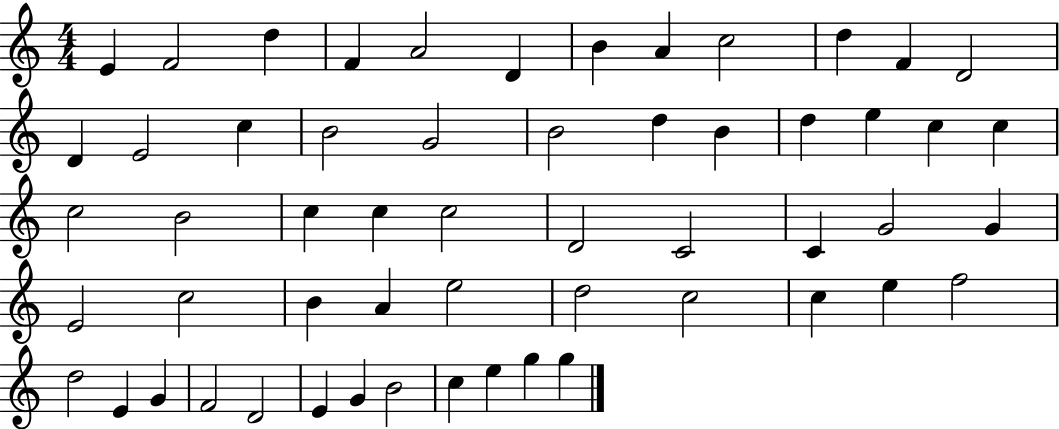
E4/q F4/h D5/q F4/q A4/h D4/q B4/q A4/q C5/h D5/q F4/q D4/h D4/q E4/h C5/q B4/h G4/h B4/h D5/q B4/q D5/q E5/q C5/q C5/q C5/h B4/h C5/q C5/q C5/h D4/h C4/h C4/q G4/h G4/q E4/h C5/h B4/q A4/q E5/h D5/h C5/h C5/q E5/q F5/h D5/h E4/q G4/q F4/h D4/h E4/q G4/q B4/h C5/q E5/q G5/q G5/q